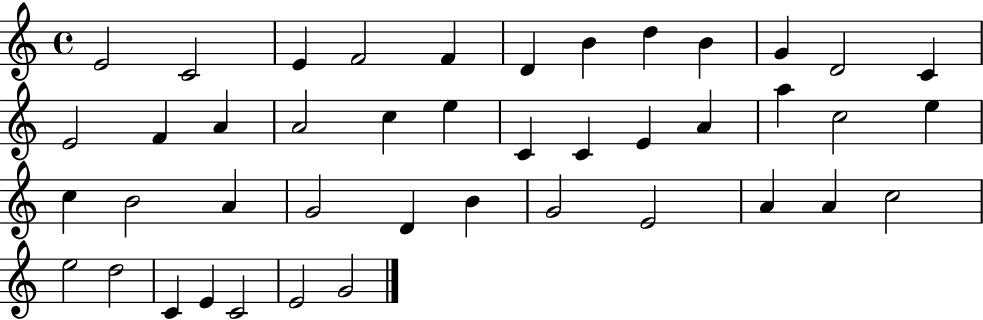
E4/h C4/h E4/q F4/h F4/q D4/q B4/q D5/q B4/q G4/q D4/h C4/q E4/h F4/q A4/q A4/h C5/q E5/q C4/q C4/q E4/q A4/q A5/q C5/h E5/q C5/q B4/h A4/q G4/h D4/q B4/q G4/h E4/h A4/q A4/q C5/h E5/h D5/h C4/q E4/q C4/h E4/h G4/h